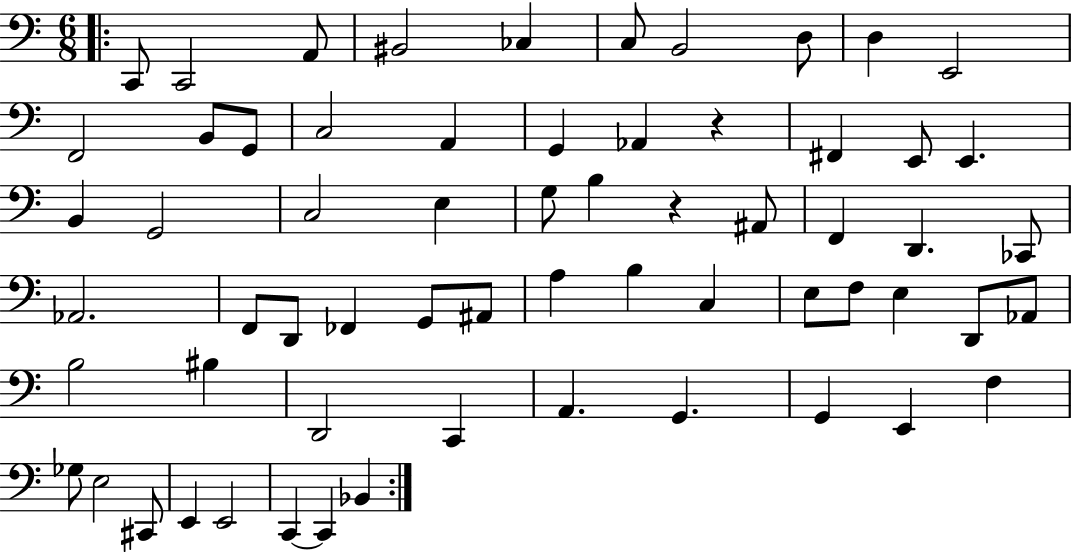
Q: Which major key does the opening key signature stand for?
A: C major